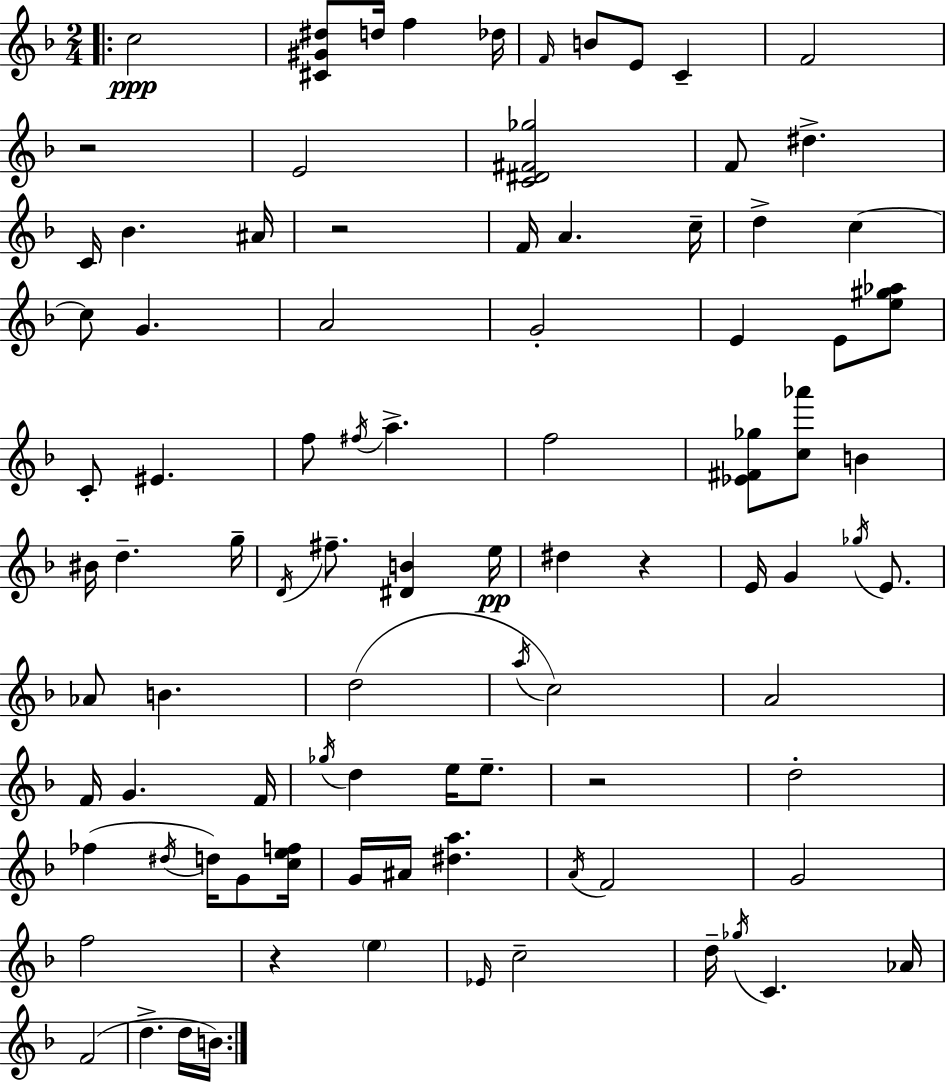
X:1
T:
M:2/4
L:1/8
K:Dm
|: !ppp!c4 | [^C^G^d] =d/2 f2 _d/2 | {F/2} =B E !tenuto!C2 | F4 |
z4 | E4 | [C^D^F_g]4 | F !accent!^d3 |
C/2 B3 ^A/2 | z4 | F/2 A3 !tenuto!c/2 | !accent!d2 c2- |
c G3 | A4 | .G4 | E2 E [e^g_a] |
.C ^E3 | f {/^f/2} !accent!a3 | f4 | [_E^F_g] [c_a'] =B2 |
^B/2 !tenuto!d3 !tenuto!g/2 | {/D/2} !tenuto!^f3/2 [^D=B]2 !pp!e/2 | ^d2 z2 | E/2 G2 {/_g/2} E3/2 |
_A =B3 | (d4 | {/a/2} c4) | A4 |
F/2 G3 F/2 | {/_g/2} d2 e/2 !tenuto!e3/2 | z4 | .d4 |
(_f2 {/^d/2} =d/2) G [ce=f]/2 | G/2 ^A/2 [^d=a]3 | {/A/2} F4 | G4 |
f4 | z2 e2 | {_E/2} !tenuto!c4 | !tenuto!d/2 {/_g/2} C3 _A/2 |
(F4 | !accent!d3 d/2 =B/2) :|